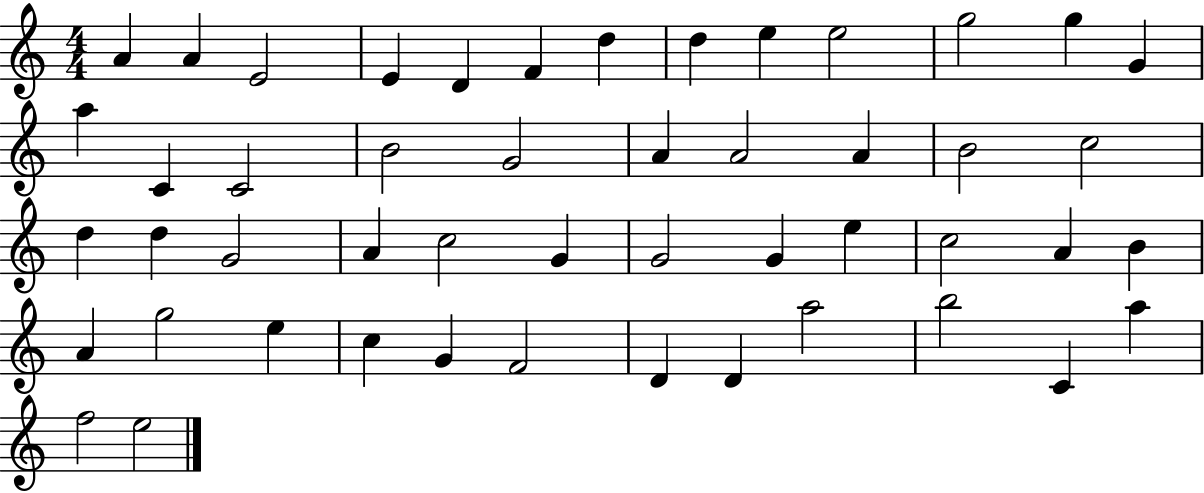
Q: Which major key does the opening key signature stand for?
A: C major